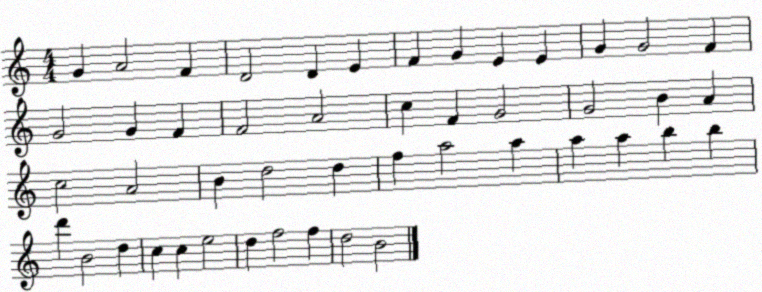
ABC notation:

X:1
T:
M:4/4
L:1/8
K:C
G2 A4 F2 | D4 D2 E2 | F2 G2 E2 E2 | G2 G4 F2 |
G4 G2 F2 | F4 A4 | c2 F2 G4 | G4 B2 A2 |
c4 A4 | B2 d4 d2 | f2 a4 a2 | a2 a2 b2 b2 |
d'2 B4 d2 | c2 c2 e4 | d2 f4 f2 | d4 B4 |]